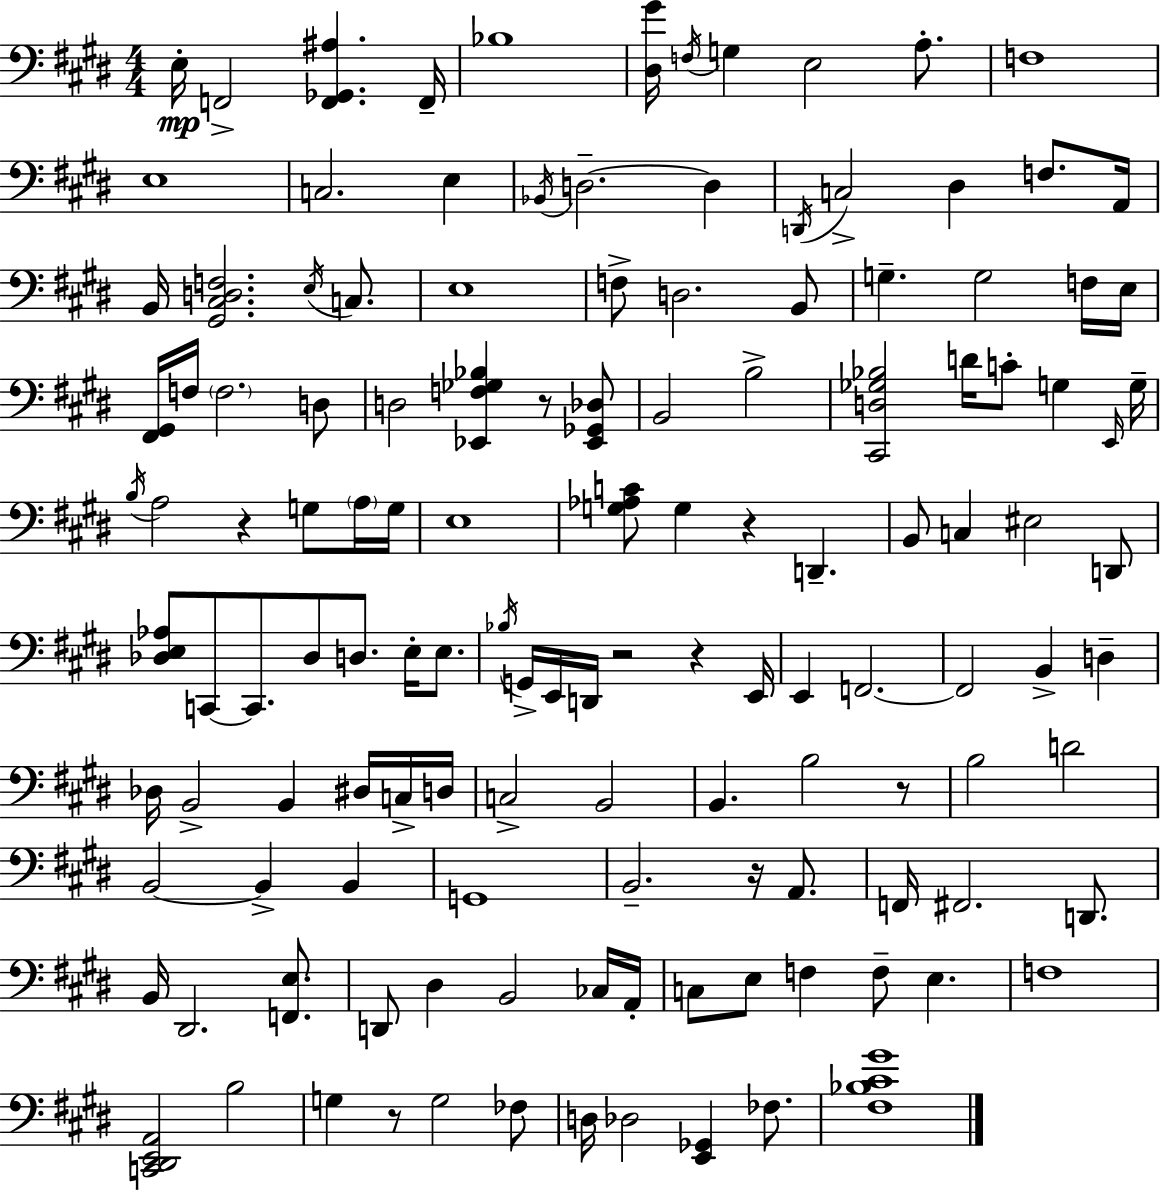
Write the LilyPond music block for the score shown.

{
  \clef bass
  \numericTimeSignature
  \time 4/4
  \key e \major
  e16-.\mp f,2-> <f, ges, ais>4. f,16-- | bes1 | <dis gis'>16 \acciaccatura { f16 } g4 e2 a8.-. | f1 | \break e1 | c2. e4 | \acciaccatura { bes,16 } d2.--~ d4 | \acciaccatura { d,16 } c2-> dis4 f8. a,16 | \break b,16 <gis, cis d f>2. \acciaccatura { e16 } c8. | e1 | f8-> d2. b,8 | g4.-- g2 f16 e16 | \break <fis, gis,>16 f16 \parenthesize f2. d8 | d2 <ees, f ges bes>4 r8 <ees, ges, des>8 | b,2 b2-> | <cis, d ges bes>2 d'16 c'8-. g4 \grace { e,16 } g16-- | \break \acciaccatura { b16 } a2 r4 g8 \parenthesize a16 g16 | e1 | <g aes c'>8 g4 r4 d,4.-- | b,8 c4 eis2 d,8 | \break <des e aes>8 c,8~ c,8. des8 d8. e16-. e8. | \acciaccatura { bes16 } g,16-> e,16 d,16 r2 r4 e,16 | e,4 f,2.~ | f,2 b,4-> d4-- | \break des16 b,2-> b,4 dis16 c16-> d16 | c2-> b,2 | b,4. b2 r8 | b2 d'2 | \break b,2~ b,4-> b,4 | g,1 | b,2.-- r16 a,8. | f,16 fis,2. d,8. | \break b,16 dis,2. <f, e>8. | d,8 dis4 b,2 ces16 a,16-. | c8 e8 f4 f8-- e4. | f1 | \break <c, dis, e, a,>2 b2 | g4 r8 g2 fes8 | d16 des2 <e, ges,>4 fes8. | <fis bes cis' gis'>1 | \break \bar "|."
}